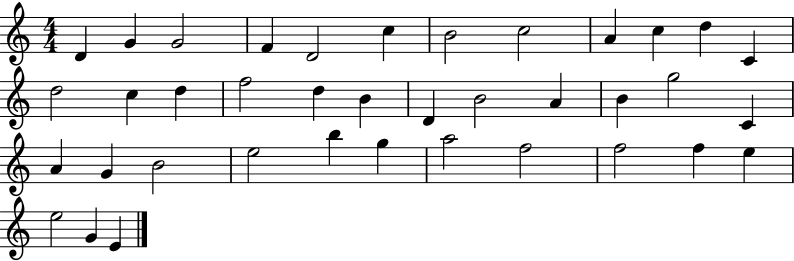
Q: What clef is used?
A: treble